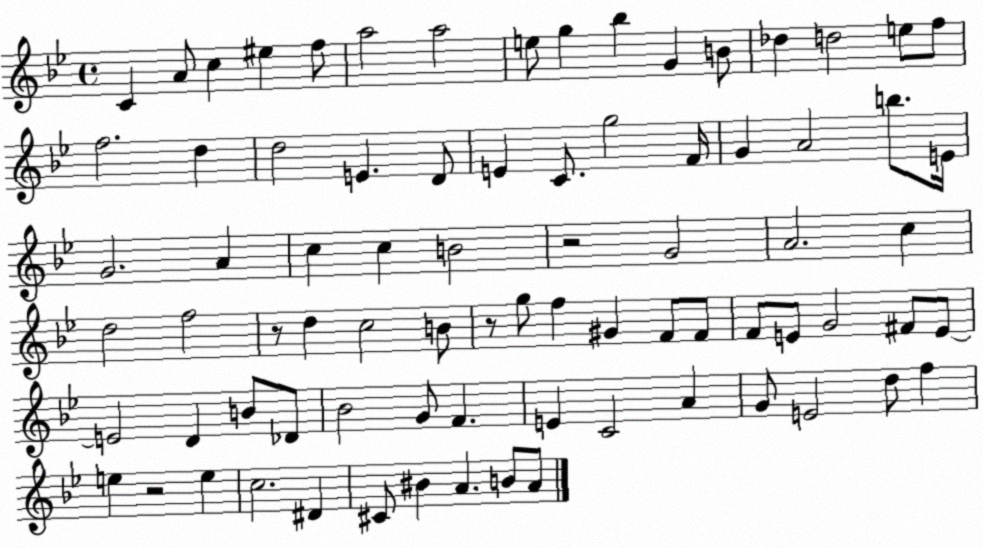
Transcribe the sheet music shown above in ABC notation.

X:1
T:
M:C
L:1/8
K:Bb
C2 A c2 ^e2 f | a4 a4 | =e g2 b2 G2 =B | _d2 =d4 =e f |
f6 d2 | d4 =E3 D | =E2 C3/2 g4 F/2 | G2 A4 =b3/2 =E/2 |
G6 A2 | c2 c2 =B4 | z4 G4 | A6 c2 |
d4 f4 | z d2 c4 =B | z g f2 ^G2 F F | F =E G4 ^F =E- |
=E4 D2 =B _D | B4 G F3 | =E2 C4 A2 | G =E4 d f2 |
=e2 z4 =e2 | c6 ^D2 | ^C ^B2 A3 =B A |]